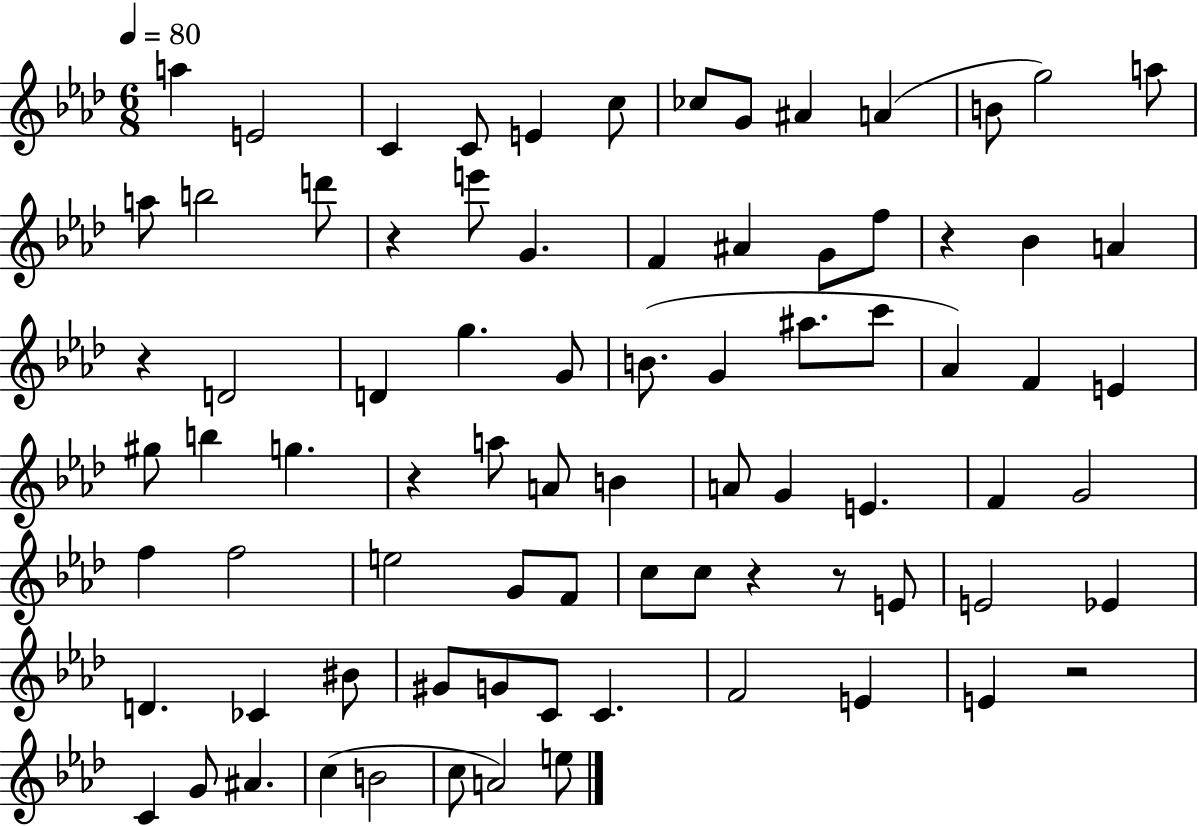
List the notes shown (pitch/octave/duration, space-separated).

A5/q E4/h C4/q C4/e E4/q C5/e Cb5/e G4/e A#4/q A4/q B4/e G5/h A5/e A5/e B5/h D6/e R/q E6/e G4/q. F4/q A#4/q G4/e F5/e R/q Bb4/q A4/q R/q D4/h D4/q G5/q. G4/e B4/e. G4/q A#5/e. C6/e Ab4/q F4/q E4/q G#5/e B5/q G5/q. R/q A5/e A4/e B4/q A4/e G4/q E4/q. F4/q G4/h F5/q F5/h E5/h G4/e F4/e C5/e C5/e R/q R/e E4/e E4/h Eb4/q D4/q. Cb4/q B#4/e G#4/e G4/e C4/e C4/q. F4/h E4/q E4/q R/h C4/q G4/e A#4/q. C5/q B4/h C5/e A4/h E5/e